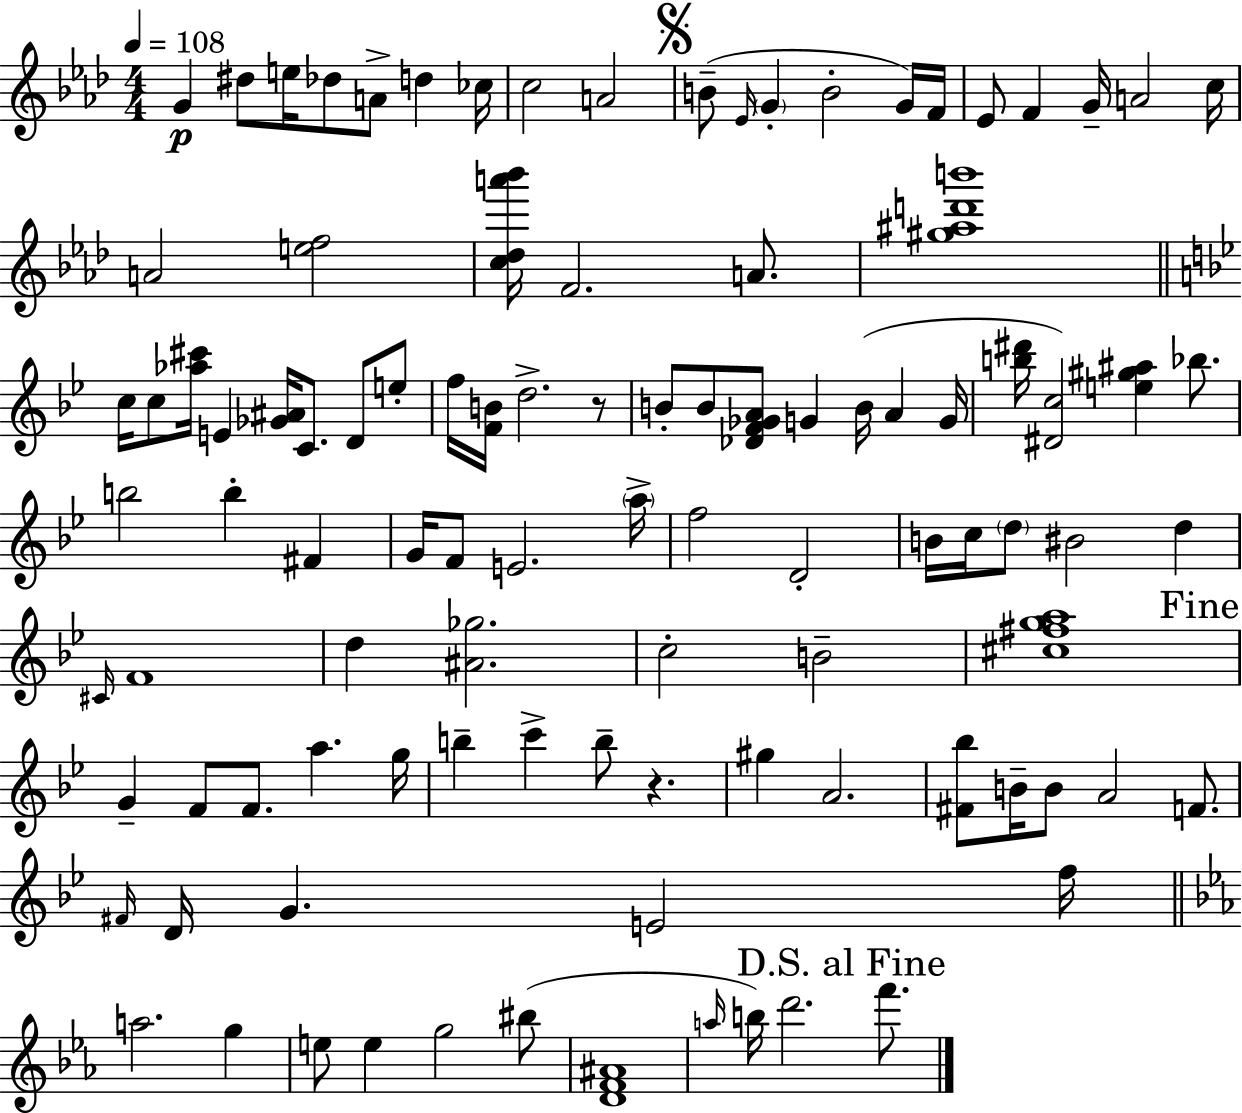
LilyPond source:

{
  \clef treble
  \numericTimeSignature
  \time 4/4
  \key f \minor
  \tempo 4 = 108
  g'4\p dis''8 e''16 des''8 a'8-> d''4 ces''16 | c''2 a'2 | \mark \markup { \musicglyph "scripts.segno" } b'8--( \grace { ees'16 } \parenthesize g'4-. b'2-. g'16) f'16 | ees'8 f'4 g'16-- a'2 c''16 | \break a'2 <e'' f''>2 | <c'' des'' a''' bes'''>16 f'2. a'8. | <gis'' ais'' d''' b'''>1 | \bar "||" \break \key g \minor c''16 c''8 <aes'' cis'''>16 e'4 <ges' ais'>16 c'8. d'8 e''8-. | f''16 <f' b'>16 d''2.-> r8 | b'8-. b'8 <des' f' ges' a'>8 g'4 b'16( a'4 g'16 | <b'' dis'''>16 <dis' c''>2) <e'' gis'' ais''>4 bes''8. | \break b''2 b''4-. fis'4 | g'16 f'8 e'2. \parenthesize a''16-> | f''2 d'2-. | b'16 c''16 \parenthesize d''8 bis'2 d''4 | \break \grace { cis'16 } f'1 | d''4 <ais' ges''>2. | c''2-. b'2-- | <cis'' fis'' g'' a''>1 | \break \once \override Score.RehearsalMark.break-visibility = #begin-of-line-invisible \once \override Score.RehearsalMark.self-alignment-X = #RIGHT \mark "Fine" g'4-- f'8 f'8. a''4. g''16 | b''4-- c'''4-> b''8-- r4. | gis''4 a'2. | <fis' bes''>8 b'16-- b'8 a'2 f'8. | \break \grace { fis'16 } d'16 g'4. e'2 f''16 | \bar "||" \break \key ees \major a''2. g''4 | e''8 e''4 g''2 bis''8( | <d' f' ais'>1 | \grace { a''16 }) b''16 d'''2. f'''8. | \break \once \override Score.RehearsalMark.break-visibility = #begin-of-line-invisible \once \override Score.RehearsalMark.self-alignment-X = #RIGHT \mark "D.S. al Fine" \bar "|."
}